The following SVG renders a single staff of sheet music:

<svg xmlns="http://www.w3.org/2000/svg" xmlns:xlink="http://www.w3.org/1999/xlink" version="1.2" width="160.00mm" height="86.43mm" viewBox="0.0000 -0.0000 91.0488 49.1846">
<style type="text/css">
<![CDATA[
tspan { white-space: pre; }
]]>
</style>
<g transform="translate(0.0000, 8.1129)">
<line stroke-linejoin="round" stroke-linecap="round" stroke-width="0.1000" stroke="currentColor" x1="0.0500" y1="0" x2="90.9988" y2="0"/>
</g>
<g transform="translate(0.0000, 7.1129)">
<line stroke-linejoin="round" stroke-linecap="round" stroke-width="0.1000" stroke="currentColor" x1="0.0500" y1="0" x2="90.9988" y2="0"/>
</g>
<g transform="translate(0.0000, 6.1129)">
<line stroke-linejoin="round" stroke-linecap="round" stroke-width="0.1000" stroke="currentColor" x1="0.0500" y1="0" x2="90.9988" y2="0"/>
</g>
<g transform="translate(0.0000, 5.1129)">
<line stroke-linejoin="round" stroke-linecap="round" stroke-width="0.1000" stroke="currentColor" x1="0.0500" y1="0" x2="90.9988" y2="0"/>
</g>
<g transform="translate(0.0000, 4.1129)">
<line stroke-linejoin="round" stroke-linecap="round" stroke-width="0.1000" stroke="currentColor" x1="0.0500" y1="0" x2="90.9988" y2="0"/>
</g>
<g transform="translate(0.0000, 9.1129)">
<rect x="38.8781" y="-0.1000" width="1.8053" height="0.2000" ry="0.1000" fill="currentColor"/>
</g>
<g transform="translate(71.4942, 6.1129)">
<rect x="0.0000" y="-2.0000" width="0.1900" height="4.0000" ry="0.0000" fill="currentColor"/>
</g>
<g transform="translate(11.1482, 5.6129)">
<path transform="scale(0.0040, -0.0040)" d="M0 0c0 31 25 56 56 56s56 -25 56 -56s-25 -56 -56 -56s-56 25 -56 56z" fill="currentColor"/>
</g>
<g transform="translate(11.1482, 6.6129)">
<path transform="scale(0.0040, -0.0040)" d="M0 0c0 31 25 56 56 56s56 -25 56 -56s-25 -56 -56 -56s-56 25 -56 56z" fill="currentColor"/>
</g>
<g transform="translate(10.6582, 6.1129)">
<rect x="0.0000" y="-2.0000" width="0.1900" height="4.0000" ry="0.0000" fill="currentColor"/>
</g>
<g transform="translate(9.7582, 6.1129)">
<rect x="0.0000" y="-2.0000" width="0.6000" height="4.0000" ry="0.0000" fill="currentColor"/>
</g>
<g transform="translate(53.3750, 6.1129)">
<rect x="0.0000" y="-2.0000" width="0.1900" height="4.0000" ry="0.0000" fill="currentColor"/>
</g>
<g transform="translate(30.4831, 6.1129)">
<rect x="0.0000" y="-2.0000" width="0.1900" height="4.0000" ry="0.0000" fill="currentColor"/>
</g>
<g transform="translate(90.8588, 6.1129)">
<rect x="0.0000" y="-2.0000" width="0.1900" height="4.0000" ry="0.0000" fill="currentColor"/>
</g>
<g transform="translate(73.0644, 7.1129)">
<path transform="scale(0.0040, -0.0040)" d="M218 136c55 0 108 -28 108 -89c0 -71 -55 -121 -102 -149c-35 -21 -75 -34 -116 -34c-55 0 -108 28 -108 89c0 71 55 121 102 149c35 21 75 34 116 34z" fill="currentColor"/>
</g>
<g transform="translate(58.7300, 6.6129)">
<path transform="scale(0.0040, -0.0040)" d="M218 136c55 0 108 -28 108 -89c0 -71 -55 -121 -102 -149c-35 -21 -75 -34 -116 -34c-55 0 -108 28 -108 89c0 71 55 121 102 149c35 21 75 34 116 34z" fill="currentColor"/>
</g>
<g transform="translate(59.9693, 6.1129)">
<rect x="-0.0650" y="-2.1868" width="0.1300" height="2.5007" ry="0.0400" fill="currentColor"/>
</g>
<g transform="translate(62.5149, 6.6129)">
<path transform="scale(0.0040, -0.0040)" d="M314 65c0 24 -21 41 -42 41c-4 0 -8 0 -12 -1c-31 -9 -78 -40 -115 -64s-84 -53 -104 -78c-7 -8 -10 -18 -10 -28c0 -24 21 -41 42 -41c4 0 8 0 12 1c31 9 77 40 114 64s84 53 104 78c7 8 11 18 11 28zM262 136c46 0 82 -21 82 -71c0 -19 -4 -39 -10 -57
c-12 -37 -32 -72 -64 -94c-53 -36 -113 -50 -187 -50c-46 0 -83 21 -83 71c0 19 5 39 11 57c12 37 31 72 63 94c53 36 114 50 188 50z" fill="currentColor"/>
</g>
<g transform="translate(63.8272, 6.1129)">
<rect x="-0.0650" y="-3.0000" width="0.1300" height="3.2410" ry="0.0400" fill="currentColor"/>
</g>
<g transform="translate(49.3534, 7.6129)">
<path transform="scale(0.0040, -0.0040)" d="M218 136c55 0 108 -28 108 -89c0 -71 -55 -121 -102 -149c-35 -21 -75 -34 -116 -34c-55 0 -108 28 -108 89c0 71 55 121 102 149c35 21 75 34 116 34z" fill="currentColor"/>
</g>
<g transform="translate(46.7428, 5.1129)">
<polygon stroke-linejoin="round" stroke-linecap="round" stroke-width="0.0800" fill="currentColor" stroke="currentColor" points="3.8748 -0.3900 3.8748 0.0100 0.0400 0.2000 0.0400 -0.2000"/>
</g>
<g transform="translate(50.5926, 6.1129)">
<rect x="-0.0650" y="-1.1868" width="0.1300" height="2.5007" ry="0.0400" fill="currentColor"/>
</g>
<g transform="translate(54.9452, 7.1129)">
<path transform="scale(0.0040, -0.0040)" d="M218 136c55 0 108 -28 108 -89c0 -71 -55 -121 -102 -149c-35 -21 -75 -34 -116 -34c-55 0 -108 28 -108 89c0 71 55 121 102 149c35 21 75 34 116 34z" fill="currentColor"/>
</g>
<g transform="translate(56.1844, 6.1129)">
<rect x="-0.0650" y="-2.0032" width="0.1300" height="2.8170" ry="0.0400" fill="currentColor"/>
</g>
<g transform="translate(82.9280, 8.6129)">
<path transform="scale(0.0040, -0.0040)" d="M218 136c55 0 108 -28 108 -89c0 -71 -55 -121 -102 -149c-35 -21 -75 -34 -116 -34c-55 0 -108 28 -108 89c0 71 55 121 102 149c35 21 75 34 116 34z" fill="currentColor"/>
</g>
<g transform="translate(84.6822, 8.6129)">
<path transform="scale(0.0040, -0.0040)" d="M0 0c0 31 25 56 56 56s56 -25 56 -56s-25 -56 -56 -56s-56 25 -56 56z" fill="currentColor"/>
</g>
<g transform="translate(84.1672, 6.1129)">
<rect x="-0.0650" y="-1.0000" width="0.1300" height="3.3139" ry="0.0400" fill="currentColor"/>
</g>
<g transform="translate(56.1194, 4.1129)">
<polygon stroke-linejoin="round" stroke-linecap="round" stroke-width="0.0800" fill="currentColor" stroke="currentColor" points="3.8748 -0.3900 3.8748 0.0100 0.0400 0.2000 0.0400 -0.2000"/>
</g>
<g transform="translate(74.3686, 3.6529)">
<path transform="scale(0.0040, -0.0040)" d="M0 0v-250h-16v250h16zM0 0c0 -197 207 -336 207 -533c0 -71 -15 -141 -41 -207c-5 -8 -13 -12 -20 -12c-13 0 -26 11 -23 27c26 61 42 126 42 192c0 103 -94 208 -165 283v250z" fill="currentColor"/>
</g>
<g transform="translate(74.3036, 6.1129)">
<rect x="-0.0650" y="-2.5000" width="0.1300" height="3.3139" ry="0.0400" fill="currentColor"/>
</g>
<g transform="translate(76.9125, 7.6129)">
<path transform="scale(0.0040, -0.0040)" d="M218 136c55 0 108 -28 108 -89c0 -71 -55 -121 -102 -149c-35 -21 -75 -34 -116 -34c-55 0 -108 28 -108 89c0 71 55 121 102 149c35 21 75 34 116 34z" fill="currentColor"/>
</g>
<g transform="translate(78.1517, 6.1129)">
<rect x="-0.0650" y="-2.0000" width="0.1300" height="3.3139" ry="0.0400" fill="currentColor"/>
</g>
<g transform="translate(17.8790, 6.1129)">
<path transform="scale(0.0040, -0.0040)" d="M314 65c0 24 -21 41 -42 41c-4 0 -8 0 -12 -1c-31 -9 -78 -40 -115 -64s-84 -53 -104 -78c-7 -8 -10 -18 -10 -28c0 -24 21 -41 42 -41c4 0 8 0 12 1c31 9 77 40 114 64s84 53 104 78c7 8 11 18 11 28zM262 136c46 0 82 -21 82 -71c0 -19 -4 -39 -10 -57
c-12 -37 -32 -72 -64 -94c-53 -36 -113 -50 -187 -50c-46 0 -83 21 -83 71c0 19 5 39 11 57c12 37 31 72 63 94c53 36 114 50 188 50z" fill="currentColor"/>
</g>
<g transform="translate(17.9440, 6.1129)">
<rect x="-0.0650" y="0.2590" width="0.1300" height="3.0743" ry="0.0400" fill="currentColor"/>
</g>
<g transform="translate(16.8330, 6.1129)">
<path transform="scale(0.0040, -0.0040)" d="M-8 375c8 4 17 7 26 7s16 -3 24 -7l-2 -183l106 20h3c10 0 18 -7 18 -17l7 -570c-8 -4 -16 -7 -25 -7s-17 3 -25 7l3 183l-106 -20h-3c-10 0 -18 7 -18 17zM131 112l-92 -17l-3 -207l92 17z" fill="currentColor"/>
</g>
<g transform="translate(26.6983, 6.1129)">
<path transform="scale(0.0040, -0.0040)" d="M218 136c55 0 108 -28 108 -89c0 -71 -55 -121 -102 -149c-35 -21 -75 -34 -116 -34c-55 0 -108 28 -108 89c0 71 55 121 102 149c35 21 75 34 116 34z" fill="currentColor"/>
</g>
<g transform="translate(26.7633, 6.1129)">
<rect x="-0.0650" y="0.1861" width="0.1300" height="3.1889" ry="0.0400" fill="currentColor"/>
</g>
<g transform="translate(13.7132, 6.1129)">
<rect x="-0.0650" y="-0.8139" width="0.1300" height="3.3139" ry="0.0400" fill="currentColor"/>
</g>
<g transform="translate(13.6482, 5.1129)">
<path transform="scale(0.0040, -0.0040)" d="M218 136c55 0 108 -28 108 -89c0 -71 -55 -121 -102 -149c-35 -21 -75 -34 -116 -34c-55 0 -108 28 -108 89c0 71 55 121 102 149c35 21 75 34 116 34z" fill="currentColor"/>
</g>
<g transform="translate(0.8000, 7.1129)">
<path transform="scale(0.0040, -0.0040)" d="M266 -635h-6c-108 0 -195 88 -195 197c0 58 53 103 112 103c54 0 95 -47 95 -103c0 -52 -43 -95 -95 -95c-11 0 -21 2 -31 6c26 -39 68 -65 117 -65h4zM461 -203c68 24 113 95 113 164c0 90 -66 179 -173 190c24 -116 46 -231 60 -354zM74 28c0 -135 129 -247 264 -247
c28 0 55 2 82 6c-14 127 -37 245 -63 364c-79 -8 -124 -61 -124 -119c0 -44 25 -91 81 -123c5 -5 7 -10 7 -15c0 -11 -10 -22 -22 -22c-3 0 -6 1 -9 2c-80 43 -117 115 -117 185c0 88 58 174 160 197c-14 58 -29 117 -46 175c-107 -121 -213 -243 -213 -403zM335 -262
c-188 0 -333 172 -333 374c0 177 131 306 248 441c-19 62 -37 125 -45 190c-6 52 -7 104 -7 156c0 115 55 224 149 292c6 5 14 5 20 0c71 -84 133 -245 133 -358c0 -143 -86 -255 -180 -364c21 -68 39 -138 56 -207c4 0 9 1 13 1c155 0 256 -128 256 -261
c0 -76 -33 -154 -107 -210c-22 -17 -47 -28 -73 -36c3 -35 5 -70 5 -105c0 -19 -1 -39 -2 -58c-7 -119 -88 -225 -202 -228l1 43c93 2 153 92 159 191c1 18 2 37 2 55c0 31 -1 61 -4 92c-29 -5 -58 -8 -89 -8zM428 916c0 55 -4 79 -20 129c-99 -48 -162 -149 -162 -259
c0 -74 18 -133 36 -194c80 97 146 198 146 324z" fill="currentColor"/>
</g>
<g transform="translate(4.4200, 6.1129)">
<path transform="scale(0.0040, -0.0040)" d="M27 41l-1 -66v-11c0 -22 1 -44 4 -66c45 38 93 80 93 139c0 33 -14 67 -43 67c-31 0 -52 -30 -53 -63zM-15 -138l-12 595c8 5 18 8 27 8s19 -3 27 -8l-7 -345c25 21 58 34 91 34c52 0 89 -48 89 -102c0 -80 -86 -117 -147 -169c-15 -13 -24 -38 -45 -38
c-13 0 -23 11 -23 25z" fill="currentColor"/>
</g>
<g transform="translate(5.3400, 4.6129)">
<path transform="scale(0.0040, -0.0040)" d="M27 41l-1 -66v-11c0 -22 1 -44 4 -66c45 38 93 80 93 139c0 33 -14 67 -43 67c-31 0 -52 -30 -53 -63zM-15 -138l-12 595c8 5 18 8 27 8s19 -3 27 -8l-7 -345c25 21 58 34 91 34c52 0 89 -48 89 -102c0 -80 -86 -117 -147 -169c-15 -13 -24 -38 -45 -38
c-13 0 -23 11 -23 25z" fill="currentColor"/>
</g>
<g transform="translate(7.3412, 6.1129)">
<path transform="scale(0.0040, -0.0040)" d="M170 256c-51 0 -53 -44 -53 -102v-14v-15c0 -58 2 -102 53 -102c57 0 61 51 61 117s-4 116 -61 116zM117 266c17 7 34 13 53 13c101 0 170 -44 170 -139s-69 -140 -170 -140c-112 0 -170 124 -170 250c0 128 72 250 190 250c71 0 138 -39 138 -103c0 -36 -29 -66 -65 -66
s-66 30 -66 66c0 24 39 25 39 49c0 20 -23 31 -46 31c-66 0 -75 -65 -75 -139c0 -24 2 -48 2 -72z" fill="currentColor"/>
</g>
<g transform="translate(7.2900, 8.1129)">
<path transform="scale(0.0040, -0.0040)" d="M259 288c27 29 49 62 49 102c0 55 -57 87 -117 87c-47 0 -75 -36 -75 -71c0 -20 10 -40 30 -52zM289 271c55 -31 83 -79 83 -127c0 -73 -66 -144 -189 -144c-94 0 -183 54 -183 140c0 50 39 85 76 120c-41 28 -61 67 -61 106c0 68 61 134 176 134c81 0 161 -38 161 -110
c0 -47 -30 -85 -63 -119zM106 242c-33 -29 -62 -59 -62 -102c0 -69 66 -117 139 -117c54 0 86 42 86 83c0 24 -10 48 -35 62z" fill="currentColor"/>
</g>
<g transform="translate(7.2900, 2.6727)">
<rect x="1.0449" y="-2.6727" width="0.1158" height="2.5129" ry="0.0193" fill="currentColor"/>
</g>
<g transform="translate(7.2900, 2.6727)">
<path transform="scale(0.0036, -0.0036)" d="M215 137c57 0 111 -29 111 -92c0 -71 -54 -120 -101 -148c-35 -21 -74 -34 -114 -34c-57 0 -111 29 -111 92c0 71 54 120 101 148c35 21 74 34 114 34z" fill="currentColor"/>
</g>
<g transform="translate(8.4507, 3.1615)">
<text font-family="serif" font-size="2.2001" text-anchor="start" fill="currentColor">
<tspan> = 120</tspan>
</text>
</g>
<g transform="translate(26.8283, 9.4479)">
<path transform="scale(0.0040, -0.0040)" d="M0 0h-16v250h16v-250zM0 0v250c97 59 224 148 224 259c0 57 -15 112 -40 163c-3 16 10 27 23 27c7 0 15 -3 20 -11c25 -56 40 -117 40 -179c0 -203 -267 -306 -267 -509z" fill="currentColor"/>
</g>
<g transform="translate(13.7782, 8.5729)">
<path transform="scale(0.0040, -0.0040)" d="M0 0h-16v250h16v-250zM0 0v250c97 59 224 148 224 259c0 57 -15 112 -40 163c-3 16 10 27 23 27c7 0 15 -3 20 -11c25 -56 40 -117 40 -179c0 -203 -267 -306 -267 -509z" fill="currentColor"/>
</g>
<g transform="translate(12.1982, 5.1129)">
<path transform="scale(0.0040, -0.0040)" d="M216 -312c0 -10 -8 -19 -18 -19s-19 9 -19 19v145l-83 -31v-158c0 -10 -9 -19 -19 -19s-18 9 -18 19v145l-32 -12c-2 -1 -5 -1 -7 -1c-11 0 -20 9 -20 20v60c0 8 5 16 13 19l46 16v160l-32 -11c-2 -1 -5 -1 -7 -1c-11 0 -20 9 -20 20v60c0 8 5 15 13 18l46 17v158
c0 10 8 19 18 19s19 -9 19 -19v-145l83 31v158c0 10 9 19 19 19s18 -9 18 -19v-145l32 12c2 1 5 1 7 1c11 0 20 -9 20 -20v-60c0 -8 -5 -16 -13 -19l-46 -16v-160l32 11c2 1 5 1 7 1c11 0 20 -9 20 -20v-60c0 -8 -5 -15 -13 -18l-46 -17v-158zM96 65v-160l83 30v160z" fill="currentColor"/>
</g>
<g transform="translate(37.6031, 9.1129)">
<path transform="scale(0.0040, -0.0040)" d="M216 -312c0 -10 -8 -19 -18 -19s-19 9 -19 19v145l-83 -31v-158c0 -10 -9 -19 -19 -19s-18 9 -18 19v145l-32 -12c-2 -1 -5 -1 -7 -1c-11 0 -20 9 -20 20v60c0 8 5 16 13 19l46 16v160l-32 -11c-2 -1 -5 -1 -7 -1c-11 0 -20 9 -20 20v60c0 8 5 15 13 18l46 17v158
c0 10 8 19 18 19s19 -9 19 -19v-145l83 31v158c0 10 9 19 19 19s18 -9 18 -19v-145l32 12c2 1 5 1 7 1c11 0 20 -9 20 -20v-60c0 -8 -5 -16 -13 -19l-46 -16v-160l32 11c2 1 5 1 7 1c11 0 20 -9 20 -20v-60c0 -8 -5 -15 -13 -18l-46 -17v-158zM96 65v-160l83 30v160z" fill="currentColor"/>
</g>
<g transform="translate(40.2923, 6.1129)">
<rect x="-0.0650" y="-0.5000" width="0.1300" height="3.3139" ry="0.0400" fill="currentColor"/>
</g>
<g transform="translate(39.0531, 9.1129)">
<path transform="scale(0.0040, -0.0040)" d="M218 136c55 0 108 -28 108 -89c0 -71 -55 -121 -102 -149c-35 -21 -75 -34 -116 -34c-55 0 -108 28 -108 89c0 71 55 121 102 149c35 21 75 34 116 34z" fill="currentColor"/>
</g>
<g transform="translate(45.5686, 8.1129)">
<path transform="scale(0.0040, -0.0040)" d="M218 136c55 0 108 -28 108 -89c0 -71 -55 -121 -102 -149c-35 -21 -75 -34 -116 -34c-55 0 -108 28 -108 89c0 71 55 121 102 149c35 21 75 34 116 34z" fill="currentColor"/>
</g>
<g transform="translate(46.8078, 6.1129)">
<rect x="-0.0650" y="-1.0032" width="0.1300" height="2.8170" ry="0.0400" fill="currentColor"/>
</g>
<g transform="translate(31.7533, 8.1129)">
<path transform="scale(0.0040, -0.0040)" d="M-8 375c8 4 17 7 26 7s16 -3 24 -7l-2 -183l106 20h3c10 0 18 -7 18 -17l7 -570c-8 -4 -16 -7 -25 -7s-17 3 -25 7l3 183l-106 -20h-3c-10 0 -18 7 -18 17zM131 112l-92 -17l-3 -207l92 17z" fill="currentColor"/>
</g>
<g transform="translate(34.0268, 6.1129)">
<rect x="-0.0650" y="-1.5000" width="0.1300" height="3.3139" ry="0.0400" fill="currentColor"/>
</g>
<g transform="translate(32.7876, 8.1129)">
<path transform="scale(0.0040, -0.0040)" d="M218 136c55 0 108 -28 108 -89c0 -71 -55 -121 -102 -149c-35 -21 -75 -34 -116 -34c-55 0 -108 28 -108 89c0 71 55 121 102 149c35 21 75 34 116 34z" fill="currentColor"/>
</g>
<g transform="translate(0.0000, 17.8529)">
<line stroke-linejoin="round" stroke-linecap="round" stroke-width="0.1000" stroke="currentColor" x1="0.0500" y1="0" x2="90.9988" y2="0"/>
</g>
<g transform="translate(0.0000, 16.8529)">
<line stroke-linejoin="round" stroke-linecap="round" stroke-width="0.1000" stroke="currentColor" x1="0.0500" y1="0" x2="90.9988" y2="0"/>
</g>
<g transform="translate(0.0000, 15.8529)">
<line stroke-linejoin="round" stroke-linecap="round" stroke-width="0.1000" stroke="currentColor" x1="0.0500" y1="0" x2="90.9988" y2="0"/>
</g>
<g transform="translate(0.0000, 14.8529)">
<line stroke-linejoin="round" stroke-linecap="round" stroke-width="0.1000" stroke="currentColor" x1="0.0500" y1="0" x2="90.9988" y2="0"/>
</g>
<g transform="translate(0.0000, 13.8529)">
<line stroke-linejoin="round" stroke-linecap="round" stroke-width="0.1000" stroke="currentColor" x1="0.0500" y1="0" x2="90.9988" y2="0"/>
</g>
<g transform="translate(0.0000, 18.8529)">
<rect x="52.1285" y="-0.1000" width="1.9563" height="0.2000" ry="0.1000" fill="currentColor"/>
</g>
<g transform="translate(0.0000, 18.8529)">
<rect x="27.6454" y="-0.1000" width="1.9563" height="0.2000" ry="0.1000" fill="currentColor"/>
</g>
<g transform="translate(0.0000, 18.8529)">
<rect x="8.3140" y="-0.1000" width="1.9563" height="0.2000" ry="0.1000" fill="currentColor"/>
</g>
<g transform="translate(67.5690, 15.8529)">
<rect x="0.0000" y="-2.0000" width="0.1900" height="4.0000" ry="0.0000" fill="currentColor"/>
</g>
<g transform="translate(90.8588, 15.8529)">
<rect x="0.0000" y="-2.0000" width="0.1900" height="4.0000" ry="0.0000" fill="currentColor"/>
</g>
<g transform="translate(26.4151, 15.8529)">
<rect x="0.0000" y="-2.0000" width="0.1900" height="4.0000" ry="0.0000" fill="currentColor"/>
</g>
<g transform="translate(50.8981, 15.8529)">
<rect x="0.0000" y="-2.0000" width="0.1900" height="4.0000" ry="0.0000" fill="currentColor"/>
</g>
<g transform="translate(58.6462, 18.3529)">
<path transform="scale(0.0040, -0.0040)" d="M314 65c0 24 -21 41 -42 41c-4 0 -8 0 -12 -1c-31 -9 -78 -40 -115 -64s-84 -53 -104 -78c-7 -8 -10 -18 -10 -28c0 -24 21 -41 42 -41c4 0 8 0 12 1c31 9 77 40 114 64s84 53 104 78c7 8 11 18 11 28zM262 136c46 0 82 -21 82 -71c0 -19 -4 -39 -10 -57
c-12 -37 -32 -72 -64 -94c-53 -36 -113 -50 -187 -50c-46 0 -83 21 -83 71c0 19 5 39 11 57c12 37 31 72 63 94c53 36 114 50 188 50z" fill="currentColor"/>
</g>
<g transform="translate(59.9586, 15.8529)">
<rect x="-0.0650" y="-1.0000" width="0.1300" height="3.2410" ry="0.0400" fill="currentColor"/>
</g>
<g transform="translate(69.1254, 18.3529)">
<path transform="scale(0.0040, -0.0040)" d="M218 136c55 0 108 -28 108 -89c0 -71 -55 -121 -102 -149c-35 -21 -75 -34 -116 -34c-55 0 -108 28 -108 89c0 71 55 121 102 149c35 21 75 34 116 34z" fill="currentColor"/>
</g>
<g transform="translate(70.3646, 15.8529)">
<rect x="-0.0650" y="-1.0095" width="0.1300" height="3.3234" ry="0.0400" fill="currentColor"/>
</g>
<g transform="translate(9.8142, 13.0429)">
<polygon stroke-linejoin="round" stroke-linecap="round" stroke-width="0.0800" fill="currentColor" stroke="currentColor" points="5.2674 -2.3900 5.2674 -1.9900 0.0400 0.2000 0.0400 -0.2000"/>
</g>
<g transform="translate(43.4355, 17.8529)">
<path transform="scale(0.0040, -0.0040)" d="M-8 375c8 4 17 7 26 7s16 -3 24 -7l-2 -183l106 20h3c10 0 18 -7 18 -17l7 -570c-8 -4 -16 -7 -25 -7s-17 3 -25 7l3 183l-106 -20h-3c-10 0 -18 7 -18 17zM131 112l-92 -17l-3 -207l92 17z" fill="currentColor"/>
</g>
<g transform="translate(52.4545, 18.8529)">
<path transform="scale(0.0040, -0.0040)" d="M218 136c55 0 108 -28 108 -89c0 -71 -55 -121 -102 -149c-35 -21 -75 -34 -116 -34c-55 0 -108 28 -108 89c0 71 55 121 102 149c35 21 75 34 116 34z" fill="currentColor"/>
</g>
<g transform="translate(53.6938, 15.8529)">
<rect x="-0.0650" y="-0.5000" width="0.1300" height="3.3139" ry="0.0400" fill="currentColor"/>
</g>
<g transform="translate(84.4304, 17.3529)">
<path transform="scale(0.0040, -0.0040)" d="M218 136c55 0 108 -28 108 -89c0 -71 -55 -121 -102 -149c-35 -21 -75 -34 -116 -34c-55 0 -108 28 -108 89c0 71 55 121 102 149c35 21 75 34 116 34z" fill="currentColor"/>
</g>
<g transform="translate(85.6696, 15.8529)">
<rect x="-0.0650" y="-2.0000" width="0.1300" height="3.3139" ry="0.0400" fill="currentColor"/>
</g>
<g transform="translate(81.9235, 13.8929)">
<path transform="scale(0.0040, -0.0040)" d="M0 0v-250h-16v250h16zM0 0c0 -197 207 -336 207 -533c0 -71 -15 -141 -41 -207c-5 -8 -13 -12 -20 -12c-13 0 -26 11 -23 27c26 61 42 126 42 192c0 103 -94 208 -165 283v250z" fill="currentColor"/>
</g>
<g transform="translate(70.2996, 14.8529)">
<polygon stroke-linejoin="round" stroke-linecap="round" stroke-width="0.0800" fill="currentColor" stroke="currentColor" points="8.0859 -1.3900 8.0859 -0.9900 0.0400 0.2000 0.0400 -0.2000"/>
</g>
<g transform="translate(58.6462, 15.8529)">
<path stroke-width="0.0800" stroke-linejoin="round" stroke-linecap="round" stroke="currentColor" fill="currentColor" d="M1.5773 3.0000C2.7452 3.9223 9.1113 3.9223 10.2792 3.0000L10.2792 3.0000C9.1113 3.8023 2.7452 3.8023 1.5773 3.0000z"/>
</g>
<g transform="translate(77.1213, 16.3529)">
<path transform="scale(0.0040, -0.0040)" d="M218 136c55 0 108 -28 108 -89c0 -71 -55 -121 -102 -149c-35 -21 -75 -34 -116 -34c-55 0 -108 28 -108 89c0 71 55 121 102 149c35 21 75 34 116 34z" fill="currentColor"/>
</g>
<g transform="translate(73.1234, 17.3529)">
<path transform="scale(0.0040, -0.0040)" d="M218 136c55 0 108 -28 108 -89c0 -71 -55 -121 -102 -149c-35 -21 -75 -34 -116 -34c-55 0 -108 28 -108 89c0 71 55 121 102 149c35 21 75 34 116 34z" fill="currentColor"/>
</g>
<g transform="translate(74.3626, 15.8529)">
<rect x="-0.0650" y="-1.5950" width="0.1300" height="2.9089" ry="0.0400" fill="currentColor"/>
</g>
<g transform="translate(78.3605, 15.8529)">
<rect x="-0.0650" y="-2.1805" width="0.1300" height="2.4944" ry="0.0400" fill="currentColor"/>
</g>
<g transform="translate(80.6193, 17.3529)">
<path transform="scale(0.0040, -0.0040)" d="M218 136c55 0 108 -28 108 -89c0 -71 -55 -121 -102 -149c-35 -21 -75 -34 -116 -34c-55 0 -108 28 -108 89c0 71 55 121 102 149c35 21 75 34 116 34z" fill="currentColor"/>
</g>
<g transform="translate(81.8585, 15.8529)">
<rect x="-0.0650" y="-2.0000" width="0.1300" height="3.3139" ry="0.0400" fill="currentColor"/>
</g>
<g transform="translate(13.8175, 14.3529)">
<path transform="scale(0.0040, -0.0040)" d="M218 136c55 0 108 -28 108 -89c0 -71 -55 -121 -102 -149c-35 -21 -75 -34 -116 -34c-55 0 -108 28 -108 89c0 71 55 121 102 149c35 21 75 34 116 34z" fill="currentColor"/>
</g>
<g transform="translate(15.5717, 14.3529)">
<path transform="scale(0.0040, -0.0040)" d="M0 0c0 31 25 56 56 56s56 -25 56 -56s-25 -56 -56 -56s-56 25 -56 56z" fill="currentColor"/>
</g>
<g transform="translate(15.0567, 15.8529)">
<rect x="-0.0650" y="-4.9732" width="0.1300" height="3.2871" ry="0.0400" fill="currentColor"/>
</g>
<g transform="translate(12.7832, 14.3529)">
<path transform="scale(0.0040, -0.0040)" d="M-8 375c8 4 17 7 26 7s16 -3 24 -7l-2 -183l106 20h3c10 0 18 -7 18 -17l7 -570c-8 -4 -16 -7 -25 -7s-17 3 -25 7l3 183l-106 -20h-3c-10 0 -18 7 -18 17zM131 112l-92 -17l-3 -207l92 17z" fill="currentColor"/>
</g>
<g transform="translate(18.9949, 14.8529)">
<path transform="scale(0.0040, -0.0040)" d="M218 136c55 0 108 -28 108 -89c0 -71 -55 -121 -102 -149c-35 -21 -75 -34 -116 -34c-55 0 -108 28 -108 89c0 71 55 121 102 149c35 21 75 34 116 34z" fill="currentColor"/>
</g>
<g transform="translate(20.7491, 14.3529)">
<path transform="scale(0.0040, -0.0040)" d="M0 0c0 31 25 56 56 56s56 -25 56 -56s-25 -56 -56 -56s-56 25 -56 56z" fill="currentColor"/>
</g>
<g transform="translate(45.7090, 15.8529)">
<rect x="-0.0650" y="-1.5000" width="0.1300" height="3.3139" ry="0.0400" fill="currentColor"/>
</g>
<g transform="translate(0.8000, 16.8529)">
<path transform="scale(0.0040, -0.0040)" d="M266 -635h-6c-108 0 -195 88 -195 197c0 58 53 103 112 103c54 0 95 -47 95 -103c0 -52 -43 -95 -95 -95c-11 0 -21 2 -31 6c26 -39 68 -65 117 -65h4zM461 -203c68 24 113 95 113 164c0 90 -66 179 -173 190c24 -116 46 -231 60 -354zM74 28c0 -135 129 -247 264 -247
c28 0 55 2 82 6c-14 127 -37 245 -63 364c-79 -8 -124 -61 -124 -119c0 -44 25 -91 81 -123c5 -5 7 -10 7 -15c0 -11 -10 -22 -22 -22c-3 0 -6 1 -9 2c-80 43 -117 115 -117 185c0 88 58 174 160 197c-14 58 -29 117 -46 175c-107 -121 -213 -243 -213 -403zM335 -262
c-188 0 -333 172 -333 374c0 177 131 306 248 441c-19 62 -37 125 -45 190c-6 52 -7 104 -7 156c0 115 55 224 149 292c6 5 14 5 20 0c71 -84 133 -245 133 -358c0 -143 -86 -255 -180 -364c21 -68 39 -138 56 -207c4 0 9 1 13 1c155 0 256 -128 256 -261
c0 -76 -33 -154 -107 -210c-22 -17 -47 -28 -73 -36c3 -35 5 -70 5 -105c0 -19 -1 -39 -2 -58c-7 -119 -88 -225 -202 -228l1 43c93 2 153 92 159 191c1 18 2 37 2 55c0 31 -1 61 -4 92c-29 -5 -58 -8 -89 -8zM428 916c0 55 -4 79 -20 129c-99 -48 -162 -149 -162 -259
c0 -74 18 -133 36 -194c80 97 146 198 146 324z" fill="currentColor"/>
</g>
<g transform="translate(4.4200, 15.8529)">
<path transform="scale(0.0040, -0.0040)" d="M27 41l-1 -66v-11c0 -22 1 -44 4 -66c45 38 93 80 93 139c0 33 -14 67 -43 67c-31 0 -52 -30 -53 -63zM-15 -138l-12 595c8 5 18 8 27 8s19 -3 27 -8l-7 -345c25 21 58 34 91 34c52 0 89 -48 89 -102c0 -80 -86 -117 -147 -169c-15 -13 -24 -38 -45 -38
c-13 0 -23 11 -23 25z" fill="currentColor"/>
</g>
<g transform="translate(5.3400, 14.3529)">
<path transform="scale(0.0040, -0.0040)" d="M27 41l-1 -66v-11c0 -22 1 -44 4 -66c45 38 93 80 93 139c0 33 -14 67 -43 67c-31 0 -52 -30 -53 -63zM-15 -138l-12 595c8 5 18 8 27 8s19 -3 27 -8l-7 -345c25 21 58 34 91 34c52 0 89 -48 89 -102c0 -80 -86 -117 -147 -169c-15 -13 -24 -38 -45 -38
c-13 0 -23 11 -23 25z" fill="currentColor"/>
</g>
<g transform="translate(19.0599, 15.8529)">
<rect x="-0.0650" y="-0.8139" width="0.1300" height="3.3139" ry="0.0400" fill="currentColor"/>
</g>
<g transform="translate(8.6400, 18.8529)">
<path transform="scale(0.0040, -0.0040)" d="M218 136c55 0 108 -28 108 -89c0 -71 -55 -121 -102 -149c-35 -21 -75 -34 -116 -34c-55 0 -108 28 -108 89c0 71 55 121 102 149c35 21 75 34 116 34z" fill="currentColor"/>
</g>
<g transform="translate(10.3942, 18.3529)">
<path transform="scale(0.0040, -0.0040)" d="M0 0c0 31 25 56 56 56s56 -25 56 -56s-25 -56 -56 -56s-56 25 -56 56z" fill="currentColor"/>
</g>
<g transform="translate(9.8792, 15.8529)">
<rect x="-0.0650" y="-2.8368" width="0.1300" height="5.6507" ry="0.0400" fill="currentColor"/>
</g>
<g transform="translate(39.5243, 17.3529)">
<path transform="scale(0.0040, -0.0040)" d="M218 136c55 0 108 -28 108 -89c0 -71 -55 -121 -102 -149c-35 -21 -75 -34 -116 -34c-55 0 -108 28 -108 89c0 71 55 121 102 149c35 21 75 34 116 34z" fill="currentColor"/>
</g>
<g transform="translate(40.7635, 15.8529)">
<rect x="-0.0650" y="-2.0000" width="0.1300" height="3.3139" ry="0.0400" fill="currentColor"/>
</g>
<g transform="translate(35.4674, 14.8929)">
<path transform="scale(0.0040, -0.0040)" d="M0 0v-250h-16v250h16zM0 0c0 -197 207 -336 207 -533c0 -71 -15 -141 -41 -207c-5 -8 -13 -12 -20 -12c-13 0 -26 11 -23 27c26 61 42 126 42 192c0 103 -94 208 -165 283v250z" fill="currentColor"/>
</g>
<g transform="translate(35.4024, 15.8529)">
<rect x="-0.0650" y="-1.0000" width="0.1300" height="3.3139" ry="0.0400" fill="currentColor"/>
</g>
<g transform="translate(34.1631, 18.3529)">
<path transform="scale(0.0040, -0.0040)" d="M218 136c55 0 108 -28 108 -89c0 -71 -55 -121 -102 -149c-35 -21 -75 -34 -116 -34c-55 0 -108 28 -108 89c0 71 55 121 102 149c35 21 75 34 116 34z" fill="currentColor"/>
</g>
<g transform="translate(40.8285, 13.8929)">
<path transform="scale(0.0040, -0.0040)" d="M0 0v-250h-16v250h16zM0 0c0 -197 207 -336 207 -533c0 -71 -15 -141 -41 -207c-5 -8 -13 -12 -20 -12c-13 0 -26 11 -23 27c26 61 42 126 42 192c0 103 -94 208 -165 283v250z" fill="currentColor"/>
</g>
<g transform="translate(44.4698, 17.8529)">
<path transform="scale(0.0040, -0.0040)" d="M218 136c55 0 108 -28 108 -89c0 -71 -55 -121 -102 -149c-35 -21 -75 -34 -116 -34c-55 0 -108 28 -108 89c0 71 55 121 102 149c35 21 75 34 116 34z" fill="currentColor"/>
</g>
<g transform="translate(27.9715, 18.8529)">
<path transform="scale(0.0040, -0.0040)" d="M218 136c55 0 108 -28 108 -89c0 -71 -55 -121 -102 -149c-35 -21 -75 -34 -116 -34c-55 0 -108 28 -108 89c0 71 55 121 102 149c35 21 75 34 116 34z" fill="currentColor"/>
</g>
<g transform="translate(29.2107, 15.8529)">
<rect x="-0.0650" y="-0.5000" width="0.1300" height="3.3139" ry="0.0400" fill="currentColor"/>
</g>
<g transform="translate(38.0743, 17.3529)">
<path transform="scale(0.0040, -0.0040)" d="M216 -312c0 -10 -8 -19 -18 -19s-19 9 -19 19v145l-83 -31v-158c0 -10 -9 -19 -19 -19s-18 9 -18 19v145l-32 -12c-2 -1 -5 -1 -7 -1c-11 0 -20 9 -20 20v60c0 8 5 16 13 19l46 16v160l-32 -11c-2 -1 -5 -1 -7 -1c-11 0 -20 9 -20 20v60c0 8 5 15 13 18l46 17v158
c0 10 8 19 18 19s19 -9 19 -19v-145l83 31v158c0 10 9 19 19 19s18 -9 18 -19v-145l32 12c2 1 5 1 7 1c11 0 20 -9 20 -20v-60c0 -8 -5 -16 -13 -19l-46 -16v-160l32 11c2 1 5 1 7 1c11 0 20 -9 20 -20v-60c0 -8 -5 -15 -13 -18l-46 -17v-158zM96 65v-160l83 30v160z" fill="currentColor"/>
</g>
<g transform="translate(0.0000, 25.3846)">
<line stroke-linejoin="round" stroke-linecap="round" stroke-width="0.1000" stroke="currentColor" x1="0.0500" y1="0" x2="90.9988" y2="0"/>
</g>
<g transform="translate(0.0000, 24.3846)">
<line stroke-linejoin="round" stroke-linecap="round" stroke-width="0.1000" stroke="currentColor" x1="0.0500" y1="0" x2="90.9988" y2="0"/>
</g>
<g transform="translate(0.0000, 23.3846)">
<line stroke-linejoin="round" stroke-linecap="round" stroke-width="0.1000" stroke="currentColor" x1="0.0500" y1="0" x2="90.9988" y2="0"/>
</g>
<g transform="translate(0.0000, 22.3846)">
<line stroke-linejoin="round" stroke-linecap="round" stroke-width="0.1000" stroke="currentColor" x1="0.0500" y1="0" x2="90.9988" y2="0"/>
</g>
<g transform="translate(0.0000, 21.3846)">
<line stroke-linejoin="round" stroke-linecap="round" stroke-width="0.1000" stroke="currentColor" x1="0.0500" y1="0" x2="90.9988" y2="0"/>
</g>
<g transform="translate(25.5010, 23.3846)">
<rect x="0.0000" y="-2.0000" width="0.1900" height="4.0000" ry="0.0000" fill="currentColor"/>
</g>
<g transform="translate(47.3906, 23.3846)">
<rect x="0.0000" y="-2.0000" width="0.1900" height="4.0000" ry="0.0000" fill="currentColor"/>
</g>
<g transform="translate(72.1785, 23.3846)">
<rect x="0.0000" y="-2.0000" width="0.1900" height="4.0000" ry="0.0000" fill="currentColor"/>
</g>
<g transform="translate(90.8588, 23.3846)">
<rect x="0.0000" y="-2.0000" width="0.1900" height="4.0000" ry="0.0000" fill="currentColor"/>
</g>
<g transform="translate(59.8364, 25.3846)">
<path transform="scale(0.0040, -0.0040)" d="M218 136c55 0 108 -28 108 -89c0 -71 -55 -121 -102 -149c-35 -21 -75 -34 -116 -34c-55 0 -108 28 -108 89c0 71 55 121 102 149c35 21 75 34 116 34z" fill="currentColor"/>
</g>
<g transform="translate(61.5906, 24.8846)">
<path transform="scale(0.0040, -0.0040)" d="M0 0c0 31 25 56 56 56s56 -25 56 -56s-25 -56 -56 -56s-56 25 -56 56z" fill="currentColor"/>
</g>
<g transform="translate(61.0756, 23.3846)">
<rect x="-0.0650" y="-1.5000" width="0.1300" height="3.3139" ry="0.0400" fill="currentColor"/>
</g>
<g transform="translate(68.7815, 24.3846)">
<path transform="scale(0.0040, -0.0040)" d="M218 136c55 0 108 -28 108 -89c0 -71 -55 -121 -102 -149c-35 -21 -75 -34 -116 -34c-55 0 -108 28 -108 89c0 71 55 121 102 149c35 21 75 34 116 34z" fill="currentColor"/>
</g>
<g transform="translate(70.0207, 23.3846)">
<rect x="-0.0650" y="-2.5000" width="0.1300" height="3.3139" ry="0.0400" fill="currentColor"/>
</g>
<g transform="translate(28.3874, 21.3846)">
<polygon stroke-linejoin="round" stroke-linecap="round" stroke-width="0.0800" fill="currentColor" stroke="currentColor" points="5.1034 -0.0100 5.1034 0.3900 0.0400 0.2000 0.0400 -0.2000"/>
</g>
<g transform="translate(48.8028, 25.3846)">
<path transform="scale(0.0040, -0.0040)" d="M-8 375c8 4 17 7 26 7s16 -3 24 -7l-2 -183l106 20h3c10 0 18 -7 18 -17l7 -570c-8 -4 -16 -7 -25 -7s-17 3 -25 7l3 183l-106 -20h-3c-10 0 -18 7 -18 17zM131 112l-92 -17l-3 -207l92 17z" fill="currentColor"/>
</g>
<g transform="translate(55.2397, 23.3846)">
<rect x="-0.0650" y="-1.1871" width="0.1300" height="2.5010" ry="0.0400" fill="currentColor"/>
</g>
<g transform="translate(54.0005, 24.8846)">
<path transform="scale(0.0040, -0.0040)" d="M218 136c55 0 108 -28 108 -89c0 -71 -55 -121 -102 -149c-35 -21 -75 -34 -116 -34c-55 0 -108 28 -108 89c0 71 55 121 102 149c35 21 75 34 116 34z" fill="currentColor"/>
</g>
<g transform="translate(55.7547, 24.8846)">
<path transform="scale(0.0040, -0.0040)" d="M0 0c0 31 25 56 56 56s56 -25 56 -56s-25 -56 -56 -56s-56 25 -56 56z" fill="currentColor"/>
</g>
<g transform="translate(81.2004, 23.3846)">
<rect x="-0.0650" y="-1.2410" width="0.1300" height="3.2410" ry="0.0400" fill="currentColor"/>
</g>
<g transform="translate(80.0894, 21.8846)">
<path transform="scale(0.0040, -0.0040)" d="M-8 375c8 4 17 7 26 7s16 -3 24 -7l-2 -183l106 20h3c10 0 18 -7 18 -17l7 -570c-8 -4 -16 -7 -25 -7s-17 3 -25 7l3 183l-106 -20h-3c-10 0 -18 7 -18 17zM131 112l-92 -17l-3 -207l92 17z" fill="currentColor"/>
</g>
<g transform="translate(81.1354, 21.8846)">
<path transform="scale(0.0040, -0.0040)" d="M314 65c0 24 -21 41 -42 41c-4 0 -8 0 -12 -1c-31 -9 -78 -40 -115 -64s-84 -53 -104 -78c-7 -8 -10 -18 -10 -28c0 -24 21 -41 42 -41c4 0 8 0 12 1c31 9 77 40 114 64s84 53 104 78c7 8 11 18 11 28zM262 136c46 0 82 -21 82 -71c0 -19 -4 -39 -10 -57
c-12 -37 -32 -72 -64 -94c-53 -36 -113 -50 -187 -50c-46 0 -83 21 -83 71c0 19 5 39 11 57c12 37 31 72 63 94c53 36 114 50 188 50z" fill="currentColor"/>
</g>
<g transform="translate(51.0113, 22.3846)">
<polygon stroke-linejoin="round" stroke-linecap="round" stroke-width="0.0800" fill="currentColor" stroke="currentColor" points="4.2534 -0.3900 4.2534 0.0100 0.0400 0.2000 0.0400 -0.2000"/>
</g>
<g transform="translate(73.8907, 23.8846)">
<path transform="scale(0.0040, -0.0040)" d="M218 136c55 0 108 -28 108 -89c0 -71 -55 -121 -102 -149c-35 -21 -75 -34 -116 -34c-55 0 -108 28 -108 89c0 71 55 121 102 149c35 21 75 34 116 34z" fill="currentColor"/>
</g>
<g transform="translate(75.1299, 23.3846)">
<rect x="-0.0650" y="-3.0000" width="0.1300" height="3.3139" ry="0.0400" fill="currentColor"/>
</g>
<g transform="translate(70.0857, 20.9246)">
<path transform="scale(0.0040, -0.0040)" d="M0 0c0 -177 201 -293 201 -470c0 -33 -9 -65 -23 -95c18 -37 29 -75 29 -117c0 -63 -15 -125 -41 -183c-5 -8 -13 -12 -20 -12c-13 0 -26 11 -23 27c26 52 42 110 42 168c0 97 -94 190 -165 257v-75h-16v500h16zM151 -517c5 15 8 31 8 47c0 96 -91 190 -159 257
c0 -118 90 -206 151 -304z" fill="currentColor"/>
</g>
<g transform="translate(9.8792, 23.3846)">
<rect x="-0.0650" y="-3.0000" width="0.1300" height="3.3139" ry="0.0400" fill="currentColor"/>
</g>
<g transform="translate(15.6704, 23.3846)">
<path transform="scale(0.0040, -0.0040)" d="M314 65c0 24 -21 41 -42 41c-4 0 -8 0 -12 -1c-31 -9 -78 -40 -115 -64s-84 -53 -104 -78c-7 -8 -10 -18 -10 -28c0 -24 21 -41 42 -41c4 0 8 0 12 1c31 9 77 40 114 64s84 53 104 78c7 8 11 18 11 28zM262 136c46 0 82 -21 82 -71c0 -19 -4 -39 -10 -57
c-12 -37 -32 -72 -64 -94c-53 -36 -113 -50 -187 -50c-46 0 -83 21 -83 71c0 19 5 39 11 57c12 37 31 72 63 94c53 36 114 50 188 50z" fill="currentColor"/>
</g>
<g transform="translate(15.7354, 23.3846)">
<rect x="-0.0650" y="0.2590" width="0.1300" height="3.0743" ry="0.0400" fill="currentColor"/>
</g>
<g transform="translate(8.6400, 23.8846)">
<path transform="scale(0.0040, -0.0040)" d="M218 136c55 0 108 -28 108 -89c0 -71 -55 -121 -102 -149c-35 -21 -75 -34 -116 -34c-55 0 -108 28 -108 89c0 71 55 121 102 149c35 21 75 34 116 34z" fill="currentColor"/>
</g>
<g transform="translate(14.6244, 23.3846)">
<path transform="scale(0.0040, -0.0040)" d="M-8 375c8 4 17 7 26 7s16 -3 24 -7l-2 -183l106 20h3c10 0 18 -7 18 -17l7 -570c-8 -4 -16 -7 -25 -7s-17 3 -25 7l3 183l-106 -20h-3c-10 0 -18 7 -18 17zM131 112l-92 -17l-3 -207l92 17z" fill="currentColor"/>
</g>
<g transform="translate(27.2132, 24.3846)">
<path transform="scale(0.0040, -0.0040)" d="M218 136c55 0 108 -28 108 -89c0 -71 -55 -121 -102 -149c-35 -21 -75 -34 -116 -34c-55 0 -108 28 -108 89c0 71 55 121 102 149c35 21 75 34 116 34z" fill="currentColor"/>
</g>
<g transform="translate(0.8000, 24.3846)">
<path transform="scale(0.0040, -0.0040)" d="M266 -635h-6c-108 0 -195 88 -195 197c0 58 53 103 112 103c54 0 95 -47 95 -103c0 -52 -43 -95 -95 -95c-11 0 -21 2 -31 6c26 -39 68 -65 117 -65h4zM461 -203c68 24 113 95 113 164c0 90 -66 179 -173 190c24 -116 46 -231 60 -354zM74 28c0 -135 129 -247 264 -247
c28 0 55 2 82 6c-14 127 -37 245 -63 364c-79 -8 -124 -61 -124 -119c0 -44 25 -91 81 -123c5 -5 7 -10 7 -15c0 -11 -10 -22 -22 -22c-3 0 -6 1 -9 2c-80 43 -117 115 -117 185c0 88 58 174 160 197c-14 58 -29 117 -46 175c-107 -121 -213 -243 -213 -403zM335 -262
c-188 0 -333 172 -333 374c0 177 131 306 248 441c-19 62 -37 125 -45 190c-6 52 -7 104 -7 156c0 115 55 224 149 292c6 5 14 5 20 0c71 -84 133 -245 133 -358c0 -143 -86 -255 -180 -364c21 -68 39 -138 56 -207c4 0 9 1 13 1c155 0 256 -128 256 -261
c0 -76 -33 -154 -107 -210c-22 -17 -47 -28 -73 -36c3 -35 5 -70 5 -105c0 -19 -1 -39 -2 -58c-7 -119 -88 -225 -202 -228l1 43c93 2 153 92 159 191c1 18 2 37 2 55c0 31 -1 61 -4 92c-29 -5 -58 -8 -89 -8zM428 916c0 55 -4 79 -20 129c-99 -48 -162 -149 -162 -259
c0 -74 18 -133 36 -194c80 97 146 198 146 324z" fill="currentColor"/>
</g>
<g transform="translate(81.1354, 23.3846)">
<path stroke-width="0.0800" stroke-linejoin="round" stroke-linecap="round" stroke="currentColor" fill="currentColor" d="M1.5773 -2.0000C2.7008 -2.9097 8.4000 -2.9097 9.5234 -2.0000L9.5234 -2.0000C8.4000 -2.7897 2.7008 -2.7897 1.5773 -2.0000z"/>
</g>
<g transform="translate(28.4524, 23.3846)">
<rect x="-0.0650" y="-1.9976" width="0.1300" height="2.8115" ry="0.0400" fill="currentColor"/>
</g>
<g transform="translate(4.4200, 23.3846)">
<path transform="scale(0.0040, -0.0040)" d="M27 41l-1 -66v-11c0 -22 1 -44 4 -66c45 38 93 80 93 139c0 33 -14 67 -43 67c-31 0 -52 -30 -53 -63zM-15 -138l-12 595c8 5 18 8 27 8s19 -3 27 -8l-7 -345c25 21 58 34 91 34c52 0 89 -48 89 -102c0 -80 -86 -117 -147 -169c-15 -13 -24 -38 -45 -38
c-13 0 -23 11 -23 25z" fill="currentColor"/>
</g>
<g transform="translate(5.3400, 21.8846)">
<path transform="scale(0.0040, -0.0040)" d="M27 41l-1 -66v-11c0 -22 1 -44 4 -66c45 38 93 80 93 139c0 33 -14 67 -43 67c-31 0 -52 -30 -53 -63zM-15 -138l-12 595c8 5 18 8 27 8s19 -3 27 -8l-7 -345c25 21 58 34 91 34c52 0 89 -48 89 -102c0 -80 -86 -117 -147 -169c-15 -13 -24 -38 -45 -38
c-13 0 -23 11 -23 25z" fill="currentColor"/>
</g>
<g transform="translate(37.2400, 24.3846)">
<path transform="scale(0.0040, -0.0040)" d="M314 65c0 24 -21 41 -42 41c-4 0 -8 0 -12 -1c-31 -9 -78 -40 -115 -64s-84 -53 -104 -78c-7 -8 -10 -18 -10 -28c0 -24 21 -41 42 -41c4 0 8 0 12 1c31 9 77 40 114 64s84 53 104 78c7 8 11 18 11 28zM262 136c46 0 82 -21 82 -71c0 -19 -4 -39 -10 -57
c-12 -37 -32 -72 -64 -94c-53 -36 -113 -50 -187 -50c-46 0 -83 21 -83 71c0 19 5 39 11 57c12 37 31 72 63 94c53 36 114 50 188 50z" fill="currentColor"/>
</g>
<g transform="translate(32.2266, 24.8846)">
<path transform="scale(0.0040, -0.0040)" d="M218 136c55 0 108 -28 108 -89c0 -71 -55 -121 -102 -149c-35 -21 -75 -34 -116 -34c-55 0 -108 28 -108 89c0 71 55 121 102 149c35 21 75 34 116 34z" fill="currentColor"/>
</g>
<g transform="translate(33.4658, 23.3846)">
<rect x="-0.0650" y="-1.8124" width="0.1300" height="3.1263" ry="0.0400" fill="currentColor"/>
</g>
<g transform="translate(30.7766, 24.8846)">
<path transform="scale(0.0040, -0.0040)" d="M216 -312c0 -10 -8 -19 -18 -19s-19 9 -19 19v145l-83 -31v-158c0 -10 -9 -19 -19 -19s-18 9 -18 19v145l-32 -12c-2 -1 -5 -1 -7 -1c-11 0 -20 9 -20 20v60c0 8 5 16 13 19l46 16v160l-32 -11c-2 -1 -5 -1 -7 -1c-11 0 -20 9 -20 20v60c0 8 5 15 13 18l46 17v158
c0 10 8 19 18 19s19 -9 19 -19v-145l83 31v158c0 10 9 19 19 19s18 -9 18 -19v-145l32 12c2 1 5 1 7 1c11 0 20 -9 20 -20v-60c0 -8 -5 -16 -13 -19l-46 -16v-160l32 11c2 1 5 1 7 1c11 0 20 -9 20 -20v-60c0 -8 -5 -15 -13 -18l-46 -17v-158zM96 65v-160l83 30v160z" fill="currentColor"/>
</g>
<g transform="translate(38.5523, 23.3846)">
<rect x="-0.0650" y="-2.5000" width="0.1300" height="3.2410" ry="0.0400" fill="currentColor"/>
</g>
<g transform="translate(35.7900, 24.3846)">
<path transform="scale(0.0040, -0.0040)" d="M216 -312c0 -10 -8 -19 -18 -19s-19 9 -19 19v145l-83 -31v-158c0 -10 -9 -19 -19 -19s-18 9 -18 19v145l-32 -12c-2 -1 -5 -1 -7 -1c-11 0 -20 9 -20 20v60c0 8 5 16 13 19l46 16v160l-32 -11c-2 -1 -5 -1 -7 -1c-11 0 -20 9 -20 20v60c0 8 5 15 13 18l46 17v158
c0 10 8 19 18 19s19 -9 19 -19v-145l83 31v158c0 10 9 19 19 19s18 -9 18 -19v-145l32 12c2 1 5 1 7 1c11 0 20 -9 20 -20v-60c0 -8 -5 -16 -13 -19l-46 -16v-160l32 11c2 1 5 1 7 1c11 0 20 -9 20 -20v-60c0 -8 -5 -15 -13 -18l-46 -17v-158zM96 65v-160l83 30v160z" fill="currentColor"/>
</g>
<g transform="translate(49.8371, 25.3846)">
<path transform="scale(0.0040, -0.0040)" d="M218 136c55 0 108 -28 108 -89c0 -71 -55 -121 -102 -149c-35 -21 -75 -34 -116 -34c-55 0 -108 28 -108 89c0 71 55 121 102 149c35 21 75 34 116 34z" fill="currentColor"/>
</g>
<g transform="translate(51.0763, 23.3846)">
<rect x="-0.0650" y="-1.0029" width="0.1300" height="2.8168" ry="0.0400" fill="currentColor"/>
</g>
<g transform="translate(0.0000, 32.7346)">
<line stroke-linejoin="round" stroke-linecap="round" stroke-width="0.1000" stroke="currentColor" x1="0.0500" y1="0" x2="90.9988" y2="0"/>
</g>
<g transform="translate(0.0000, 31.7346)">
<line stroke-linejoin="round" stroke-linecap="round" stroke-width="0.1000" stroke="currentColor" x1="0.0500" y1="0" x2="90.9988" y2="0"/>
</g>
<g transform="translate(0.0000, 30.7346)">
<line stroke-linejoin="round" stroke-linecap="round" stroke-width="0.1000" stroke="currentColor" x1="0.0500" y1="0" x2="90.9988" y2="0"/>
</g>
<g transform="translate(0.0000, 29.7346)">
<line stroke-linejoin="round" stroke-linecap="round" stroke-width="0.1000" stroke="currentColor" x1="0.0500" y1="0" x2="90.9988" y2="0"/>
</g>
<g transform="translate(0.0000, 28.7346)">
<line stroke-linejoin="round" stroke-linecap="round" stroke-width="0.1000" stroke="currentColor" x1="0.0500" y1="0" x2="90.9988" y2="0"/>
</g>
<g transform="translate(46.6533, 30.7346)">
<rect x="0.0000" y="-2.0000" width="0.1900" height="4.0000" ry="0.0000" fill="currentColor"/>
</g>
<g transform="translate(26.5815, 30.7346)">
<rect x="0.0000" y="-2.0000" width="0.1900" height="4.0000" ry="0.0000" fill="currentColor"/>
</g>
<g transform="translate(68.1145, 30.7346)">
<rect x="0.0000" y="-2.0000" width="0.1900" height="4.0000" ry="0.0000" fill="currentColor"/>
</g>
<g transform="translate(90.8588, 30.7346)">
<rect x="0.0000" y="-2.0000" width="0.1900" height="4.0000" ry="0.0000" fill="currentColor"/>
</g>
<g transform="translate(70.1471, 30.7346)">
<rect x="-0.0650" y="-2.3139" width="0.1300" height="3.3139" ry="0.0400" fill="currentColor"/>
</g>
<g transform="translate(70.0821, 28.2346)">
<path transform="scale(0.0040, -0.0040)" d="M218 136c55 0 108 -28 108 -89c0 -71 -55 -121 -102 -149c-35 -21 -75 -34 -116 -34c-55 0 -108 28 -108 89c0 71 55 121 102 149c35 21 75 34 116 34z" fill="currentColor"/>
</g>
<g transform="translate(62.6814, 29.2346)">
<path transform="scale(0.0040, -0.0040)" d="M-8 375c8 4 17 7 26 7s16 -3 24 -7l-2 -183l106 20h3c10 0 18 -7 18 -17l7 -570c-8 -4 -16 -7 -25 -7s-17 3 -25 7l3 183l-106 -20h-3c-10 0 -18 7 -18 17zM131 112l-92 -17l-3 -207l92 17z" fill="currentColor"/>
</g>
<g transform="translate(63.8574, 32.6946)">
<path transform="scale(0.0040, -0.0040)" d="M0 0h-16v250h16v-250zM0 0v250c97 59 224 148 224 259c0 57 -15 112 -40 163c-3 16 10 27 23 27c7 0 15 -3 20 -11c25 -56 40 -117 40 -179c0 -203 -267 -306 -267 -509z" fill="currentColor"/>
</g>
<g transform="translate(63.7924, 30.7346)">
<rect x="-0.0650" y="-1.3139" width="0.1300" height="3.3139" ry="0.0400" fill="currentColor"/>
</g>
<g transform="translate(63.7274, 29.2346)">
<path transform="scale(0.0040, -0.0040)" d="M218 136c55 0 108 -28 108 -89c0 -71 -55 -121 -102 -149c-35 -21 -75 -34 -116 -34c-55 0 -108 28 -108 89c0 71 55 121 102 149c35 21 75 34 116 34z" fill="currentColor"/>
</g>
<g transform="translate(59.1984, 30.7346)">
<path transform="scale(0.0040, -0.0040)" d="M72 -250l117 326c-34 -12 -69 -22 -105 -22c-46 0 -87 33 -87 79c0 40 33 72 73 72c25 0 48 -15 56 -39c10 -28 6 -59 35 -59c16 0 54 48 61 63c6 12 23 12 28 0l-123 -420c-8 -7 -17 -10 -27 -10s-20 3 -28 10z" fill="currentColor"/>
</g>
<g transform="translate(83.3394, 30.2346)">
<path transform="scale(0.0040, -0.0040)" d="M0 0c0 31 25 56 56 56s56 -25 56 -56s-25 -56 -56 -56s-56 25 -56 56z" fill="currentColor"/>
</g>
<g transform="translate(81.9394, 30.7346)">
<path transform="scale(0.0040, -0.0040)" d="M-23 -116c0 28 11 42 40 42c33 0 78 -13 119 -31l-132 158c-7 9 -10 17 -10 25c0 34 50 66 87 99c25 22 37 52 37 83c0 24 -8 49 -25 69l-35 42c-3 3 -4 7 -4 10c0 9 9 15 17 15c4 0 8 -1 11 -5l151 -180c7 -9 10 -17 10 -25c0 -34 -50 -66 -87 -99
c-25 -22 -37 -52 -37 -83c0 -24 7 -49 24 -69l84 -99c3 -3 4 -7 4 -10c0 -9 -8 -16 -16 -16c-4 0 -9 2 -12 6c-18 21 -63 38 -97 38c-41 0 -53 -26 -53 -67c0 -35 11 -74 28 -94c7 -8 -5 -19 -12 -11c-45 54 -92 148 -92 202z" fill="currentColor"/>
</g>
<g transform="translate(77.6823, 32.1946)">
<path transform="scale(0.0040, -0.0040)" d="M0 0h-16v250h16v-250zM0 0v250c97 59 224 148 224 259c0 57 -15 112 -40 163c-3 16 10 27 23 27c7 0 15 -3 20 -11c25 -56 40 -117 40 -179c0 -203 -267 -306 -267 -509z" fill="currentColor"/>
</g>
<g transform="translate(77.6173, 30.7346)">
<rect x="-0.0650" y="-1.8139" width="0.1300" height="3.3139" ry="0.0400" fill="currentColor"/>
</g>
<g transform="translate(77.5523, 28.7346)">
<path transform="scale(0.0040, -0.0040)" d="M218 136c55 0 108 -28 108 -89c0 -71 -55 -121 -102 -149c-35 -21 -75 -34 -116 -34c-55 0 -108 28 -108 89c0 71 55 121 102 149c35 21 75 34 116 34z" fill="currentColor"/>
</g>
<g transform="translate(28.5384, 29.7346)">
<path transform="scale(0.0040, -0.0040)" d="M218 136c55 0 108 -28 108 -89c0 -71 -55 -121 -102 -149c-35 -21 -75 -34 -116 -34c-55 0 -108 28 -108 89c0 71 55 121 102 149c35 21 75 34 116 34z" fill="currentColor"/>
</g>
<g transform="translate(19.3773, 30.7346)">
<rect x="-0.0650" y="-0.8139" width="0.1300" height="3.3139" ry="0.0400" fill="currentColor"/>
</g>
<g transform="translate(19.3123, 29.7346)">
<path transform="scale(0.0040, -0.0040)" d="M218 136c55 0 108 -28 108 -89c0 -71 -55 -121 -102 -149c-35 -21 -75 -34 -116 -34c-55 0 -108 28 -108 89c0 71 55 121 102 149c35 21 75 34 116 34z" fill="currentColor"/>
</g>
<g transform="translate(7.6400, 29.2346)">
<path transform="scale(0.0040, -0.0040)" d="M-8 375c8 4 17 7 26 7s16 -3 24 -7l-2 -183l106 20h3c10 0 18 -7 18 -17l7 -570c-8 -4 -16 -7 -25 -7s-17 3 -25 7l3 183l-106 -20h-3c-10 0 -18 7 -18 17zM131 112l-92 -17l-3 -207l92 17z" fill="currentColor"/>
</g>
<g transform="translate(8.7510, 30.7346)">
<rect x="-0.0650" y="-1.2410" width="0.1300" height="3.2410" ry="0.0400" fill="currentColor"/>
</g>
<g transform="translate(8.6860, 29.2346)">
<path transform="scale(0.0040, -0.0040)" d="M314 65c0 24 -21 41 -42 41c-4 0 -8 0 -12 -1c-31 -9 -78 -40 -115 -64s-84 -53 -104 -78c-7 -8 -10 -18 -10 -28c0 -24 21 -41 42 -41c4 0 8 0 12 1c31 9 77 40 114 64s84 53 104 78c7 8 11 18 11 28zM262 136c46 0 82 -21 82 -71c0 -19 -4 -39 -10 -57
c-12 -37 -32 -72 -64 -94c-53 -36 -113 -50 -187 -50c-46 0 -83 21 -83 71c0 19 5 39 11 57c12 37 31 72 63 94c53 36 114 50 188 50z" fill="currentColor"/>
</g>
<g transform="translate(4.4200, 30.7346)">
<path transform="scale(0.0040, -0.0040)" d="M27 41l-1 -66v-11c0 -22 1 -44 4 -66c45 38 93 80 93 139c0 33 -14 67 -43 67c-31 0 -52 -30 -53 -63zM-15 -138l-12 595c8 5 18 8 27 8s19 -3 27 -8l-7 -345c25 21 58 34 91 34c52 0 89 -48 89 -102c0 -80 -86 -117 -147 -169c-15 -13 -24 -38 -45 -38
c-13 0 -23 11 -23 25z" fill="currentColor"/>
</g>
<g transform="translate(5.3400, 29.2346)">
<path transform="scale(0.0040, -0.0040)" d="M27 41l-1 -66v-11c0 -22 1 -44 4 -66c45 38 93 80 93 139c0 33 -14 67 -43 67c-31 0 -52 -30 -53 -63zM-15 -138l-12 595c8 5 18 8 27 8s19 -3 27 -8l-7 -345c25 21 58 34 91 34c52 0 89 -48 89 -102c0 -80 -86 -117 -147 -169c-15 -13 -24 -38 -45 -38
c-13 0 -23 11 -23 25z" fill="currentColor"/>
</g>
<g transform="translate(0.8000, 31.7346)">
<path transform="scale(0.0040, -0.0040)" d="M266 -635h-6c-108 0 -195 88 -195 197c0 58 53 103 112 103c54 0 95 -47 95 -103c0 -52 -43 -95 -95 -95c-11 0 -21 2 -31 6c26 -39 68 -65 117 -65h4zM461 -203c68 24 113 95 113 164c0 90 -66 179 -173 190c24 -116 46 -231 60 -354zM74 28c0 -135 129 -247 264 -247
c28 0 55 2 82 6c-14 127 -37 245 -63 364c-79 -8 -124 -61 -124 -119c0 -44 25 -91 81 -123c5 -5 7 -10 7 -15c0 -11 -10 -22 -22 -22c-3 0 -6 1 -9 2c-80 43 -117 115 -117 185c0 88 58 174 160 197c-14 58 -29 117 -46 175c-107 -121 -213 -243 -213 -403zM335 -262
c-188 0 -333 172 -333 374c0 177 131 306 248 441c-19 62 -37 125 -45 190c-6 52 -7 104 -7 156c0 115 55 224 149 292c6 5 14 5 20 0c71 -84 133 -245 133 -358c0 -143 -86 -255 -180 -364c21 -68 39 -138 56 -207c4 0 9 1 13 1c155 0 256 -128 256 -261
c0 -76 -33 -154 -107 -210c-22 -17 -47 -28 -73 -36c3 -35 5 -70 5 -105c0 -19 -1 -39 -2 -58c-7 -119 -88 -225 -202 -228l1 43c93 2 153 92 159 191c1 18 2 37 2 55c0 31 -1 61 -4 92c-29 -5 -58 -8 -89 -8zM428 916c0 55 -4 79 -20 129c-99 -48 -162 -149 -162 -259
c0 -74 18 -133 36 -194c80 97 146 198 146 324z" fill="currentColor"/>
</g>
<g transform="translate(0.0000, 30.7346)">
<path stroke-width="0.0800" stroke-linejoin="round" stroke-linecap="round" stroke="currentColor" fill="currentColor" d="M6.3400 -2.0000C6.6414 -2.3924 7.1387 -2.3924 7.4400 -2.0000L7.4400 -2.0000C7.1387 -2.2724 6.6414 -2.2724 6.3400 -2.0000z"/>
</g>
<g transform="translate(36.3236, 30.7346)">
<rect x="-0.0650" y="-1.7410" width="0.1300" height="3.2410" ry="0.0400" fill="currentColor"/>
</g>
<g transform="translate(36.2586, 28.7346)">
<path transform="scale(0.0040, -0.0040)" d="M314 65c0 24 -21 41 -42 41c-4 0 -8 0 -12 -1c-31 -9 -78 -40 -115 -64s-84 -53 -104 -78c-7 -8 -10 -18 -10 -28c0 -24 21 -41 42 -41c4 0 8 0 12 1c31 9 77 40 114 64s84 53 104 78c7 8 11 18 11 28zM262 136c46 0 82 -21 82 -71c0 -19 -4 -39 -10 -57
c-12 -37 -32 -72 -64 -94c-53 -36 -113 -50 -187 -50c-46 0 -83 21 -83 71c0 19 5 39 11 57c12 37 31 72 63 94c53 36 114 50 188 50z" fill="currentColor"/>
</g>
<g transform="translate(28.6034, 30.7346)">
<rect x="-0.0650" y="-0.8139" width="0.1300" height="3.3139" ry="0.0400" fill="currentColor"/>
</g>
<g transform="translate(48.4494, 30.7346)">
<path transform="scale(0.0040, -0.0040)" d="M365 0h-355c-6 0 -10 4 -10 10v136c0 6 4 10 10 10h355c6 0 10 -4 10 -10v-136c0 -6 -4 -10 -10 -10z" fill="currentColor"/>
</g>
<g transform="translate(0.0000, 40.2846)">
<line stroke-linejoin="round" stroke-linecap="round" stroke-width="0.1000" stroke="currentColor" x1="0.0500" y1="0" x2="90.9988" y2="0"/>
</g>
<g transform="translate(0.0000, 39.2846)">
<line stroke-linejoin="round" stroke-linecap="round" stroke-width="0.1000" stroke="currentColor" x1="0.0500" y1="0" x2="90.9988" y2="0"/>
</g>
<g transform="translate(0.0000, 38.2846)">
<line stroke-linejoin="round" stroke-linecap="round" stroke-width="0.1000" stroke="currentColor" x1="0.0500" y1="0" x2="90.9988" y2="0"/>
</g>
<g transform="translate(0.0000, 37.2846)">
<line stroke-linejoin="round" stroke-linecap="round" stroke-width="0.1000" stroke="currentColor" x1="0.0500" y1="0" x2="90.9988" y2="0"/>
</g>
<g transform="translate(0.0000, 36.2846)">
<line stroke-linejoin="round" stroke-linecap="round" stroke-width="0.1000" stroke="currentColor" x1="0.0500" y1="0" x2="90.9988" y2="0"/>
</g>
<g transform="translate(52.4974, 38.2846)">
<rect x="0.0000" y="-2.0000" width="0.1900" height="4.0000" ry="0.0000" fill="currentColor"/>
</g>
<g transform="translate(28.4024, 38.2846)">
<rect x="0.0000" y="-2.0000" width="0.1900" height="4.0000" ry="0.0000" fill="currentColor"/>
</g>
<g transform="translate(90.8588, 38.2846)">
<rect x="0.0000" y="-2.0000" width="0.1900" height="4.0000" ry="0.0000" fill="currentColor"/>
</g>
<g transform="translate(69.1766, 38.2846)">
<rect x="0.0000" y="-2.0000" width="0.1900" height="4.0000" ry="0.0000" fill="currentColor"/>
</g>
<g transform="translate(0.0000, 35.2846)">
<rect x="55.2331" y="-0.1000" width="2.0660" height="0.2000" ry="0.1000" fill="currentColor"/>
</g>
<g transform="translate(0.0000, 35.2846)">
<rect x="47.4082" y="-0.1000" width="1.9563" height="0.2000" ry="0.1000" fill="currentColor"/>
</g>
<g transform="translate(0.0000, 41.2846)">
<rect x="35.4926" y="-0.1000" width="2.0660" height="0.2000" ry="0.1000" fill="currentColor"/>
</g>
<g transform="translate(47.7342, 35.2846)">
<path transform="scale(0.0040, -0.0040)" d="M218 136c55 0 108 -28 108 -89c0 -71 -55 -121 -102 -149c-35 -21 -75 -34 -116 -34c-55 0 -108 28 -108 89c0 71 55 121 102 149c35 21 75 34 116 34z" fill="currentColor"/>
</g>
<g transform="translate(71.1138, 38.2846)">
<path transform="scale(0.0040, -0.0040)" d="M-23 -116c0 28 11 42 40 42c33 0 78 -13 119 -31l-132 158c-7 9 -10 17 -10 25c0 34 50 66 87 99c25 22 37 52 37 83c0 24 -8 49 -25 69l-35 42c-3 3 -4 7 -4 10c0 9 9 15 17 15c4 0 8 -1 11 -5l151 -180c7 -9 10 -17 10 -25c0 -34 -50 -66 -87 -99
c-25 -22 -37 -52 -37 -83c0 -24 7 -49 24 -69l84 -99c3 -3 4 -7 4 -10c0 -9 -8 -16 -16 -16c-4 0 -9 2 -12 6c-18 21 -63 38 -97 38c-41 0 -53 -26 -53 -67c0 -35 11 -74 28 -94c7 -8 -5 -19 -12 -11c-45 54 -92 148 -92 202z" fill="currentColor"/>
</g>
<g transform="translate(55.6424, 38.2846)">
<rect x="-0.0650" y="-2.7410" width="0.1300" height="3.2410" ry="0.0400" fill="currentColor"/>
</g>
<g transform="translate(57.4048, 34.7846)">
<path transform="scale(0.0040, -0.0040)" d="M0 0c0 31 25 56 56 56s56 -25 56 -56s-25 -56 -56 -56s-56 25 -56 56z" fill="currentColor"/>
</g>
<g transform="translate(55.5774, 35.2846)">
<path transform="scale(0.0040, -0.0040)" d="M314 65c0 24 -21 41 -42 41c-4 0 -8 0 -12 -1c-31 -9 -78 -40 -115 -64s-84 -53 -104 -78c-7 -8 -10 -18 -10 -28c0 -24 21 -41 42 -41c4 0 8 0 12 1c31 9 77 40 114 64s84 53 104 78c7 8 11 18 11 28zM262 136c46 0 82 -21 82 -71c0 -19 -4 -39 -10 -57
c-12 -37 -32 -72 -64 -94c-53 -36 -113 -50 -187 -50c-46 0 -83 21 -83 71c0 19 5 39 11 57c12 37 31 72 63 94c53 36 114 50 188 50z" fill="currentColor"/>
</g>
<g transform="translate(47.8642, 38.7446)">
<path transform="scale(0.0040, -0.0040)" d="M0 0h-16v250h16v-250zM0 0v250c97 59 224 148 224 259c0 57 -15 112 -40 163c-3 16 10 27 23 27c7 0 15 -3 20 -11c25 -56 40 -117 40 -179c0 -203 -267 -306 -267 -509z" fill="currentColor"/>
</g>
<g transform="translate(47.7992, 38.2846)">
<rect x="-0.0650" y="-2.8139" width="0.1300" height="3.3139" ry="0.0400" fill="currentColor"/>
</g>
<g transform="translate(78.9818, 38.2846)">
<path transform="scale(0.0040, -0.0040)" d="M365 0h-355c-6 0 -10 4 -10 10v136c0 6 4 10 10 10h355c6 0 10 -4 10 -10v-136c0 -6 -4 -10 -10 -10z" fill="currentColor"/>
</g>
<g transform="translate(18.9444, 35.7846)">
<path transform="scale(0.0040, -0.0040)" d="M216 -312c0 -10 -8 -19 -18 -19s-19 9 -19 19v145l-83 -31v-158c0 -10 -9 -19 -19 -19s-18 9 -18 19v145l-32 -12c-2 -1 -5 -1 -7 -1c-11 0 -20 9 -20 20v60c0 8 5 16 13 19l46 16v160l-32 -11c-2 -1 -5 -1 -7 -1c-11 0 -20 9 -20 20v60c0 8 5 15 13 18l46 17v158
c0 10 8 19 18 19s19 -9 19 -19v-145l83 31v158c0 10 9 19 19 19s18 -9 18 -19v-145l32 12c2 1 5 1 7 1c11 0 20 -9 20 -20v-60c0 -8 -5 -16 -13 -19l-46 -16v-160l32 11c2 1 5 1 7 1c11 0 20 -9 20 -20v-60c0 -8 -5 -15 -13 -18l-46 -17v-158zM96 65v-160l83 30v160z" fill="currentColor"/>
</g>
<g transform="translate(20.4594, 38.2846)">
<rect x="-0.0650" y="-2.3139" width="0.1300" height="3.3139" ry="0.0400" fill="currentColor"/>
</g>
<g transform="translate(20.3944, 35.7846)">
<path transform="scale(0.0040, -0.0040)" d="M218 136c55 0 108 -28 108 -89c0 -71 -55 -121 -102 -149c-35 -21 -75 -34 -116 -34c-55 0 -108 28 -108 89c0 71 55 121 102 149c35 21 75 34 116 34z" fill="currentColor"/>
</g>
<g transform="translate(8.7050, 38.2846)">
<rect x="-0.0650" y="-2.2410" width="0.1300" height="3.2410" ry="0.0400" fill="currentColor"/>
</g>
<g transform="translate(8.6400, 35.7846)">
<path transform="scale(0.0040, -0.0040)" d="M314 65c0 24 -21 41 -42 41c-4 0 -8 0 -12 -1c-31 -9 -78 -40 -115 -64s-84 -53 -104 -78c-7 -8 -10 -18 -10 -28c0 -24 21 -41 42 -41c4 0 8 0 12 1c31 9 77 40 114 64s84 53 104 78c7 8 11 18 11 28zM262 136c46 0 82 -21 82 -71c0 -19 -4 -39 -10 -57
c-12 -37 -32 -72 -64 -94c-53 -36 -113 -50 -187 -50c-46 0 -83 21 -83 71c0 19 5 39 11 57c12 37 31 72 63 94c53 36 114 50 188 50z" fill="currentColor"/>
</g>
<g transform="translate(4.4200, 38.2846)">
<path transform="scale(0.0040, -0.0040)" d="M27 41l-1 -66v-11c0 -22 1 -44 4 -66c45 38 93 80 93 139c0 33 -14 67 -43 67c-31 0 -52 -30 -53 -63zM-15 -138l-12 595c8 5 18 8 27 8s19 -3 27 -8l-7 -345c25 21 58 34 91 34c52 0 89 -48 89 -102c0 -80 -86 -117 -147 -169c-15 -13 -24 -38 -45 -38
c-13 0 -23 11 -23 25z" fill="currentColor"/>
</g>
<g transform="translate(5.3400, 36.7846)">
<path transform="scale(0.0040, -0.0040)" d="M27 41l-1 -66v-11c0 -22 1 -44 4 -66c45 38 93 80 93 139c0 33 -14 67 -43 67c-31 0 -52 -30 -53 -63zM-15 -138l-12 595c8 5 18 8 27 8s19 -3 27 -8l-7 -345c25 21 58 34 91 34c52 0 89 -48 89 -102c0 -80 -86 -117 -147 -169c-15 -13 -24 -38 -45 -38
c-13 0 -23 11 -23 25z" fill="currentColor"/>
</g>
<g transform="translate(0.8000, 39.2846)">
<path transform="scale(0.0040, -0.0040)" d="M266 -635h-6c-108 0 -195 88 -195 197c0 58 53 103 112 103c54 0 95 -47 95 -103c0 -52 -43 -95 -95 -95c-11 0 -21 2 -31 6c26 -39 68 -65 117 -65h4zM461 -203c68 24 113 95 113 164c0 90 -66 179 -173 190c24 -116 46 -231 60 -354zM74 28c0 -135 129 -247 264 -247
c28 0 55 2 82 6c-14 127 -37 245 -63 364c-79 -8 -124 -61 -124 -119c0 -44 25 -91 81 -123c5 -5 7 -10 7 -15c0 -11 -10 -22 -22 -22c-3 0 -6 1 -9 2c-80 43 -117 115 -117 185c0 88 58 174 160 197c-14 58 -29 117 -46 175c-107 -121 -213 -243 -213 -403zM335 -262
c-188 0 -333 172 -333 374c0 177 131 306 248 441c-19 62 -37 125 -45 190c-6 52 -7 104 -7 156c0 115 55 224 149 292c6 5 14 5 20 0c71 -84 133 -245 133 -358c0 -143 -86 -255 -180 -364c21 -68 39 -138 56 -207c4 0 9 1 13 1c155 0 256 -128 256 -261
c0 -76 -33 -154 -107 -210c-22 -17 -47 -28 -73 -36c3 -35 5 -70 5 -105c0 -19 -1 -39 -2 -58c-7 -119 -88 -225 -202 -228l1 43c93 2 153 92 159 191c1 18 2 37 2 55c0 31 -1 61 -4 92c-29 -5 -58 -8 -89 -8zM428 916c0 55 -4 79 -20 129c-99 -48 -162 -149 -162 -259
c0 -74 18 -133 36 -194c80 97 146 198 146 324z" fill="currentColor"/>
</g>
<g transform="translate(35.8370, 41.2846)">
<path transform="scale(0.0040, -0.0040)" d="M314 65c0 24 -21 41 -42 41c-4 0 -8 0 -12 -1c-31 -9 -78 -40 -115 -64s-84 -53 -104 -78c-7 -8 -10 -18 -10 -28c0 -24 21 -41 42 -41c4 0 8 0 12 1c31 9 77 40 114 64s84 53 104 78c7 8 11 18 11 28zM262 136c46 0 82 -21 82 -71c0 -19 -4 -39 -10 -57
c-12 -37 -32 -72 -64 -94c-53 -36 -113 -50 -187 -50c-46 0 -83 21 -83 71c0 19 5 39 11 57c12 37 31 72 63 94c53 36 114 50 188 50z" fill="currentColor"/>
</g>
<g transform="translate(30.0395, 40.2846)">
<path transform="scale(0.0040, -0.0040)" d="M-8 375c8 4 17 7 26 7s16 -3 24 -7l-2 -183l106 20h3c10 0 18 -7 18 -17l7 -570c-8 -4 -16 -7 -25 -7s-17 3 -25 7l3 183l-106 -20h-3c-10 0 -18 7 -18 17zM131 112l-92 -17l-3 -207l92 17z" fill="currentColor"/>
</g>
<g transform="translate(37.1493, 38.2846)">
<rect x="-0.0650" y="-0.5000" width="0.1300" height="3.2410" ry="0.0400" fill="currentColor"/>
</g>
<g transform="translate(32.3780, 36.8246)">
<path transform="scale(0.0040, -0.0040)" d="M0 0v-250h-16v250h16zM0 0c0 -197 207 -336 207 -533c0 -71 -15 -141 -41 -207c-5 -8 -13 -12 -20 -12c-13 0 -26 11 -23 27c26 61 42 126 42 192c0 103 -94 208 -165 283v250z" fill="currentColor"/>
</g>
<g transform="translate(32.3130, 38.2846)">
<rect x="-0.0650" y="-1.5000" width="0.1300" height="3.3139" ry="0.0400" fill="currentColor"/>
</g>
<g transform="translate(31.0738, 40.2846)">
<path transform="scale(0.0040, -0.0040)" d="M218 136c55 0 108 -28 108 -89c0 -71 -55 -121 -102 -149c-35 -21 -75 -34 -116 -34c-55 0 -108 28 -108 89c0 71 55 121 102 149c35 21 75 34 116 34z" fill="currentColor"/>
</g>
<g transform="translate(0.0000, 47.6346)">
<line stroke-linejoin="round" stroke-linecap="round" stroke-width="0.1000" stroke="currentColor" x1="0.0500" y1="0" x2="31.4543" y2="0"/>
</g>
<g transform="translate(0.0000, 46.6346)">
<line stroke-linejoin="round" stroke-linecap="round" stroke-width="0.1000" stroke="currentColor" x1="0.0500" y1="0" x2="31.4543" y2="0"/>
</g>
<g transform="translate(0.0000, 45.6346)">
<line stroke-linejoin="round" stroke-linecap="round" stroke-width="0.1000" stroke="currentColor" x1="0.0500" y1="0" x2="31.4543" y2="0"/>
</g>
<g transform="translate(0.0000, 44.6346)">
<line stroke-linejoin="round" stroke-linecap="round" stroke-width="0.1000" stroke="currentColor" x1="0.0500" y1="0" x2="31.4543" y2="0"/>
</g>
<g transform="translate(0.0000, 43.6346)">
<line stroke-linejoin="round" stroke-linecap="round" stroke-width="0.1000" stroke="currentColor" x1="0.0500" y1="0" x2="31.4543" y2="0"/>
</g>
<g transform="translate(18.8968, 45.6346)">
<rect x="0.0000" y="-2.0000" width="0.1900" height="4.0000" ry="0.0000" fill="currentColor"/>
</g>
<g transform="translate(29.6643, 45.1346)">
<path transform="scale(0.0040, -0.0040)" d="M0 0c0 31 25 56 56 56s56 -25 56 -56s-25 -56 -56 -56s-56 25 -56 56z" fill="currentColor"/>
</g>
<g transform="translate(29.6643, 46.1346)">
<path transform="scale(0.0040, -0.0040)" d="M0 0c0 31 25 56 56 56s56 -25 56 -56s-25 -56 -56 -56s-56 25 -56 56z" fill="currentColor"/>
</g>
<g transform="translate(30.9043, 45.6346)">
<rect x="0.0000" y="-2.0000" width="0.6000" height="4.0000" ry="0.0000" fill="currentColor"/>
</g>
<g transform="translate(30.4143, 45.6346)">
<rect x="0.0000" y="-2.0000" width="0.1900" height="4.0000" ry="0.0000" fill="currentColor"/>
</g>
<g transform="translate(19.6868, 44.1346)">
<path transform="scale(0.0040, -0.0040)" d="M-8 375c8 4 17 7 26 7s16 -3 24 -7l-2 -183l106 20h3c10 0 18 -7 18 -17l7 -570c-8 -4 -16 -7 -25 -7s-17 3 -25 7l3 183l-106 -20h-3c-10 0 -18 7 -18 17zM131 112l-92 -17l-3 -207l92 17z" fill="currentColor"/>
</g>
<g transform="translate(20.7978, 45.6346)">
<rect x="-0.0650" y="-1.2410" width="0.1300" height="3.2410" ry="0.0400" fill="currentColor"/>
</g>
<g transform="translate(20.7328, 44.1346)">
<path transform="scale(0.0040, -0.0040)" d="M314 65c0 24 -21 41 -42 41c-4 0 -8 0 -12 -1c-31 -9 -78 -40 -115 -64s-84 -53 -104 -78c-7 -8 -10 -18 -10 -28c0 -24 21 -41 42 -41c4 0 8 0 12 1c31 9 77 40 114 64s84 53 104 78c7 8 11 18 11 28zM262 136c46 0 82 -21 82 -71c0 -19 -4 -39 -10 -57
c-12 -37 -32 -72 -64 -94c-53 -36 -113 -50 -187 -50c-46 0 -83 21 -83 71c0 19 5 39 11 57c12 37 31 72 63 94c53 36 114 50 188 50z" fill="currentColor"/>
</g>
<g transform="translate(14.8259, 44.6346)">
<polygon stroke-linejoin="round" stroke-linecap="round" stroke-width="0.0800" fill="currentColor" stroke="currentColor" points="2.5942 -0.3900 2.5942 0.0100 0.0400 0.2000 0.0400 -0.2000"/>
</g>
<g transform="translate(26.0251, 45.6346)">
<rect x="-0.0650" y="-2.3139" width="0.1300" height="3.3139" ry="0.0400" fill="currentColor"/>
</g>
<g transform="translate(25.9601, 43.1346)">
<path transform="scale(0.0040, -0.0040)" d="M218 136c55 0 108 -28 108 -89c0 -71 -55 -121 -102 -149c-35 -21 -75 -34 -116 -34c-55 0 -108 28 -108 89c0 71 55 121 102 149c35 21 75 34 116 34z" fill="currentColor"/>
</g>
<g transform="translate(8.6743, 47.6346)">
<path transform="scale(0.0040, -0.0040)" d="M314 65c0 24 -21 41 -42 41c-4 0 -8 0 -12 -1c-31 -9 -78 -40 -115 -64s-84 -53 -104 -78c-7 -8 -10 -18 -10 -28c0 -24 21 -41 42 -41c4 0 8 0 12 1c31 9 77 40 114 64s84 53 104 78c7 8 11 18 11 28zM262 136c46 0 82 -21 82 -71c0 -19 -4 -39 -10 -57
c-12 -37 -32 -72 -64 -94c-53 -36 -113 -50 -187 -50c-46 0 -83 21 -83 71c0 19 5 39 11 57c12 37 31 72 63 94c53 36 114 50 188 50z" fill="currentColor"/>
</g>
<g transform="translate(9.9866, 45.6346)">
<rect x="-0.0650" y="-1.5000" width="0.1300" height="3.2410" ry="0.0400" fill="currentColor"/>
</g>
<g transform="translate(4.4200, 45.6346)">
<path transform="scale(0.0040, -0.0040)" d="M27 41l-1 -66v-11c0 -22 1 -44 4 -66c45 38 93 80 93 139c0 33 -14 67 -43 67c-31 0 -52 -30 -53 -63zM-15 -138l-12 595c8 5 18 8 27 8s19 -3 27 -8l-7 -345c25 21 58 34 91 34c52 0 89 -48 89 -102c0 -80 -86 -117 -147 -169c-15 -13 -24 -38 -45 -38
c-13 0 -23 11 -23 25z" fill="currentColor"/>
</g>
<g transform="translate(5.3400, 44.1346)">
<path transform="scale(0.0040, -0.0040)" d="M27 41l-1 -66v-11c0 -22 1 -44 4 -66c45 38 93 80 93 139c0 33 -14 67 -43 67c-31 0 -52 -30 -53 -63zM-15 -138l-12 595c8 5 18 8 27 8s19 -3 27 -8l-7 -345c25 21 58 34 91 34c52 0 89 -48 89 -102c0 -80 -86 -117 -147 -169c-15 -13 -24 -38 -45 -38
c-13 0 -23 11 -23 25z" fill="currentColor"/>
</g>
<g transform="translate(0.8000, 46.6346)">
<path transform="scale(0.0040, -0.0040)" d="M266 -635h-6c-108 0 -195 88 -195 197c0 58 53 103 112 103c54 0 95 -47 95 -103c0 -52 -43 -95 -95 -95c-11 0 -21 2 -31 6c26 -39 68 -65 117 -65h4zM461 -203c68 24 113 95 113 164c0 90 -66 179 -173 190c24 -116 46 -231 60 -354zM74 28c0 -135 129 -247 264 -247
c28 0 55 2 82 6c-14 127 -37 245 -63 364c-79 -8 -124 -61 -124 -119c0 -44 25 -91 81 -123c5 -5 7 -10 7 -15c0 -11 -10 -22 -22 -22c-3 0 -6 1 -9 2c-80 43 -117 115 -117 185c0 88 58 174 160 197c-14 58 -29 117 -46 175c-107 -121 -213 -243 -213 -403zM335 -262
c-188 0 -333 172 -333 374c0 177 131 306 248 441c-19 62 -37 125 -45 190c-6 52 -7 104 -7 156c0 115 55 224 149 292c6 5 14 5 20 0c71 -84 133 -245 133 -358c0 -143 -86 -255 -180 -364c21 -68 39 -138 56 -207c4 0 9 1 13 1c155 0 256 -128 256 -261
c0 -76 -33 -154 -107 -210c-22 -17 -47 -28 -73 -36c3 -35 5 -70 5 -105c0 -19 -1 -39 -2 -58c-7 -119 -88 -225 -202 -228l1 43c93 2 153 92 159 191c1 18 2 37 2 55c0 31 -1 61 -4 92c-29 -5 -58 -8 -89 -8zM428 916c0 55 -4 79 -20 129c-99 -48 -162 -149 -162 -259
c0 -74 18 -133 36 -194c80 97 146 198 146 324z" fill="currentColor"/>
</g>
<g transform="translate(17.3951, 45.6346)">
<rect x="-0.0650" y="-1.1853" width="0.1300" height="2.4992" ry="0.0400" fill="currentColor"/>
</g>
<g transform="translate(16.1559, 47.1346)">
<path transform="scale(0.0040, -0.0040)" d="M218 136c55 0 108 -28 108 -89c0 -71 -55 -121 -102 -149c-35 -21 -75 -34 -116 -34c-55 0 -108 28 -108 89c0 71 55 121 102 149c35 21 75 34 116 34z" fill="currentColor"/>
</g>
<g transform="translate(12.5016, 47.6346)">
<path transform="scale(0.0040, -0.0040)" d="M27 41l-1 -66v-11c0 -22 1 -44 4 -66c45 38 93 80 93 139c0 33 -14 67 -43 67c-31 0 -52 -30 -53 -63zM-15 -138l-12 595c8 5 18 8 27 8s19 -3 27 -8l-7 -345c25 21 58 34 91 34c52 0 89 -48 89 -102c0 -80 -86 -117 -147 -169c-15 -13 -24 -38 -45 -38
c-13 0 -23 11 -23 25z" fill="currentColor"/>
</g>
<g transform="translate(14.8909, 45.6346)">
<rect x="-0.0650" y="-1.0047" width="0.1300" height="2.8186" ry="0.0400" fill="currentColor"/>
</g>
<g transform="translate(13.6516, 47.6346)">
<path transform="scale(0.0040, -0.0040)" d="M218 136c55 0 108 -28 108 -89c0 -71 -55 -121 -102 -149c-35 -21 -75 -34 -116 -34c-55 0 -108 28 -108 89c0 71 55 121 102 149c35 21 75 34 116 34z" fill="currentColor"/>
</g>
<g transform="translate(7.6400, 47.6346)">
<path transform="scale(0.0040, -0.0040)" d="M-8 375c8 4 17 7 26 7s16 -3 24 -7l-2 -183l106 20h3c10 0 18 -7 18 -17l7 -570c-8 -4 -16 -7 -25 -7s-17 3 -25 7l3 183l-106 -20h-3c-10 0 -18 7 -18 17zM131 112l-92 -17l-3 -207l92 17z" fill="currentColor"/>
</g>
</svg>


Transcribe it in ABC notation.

X:1
T:
M:6/8
L:1/8
Q:1/4=120
K:Bb
|: ^d =B4 =B | =E2 ^C2 =E F | G A A4 | G F2 D3 |
C3/2 =e3/2 d3 | C2 D ^F =E2 | C2 D4- | D F A F F2 |
A2 =B4 | G ^F ^G4 | =E F3/2 =E3 G/2 | A2 =e4- |
=e4 d2 | d2 f4 | z4 z =e | g2 f z3 |
g4 ^g2 | =E C4 a | a6 | z2 z4 |
=E4 _E F | =e4 g2 :|